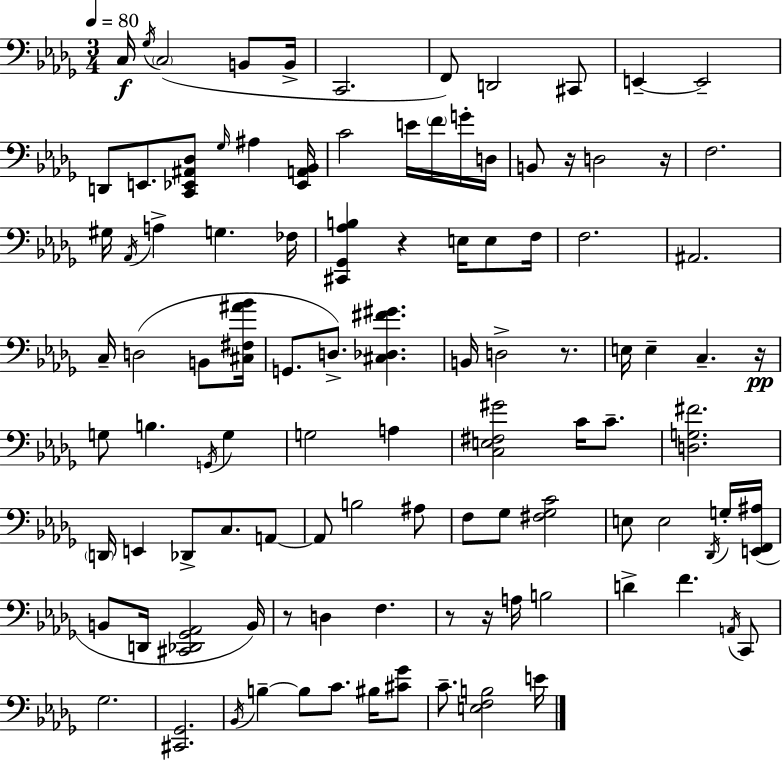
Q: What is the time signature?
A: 3/4